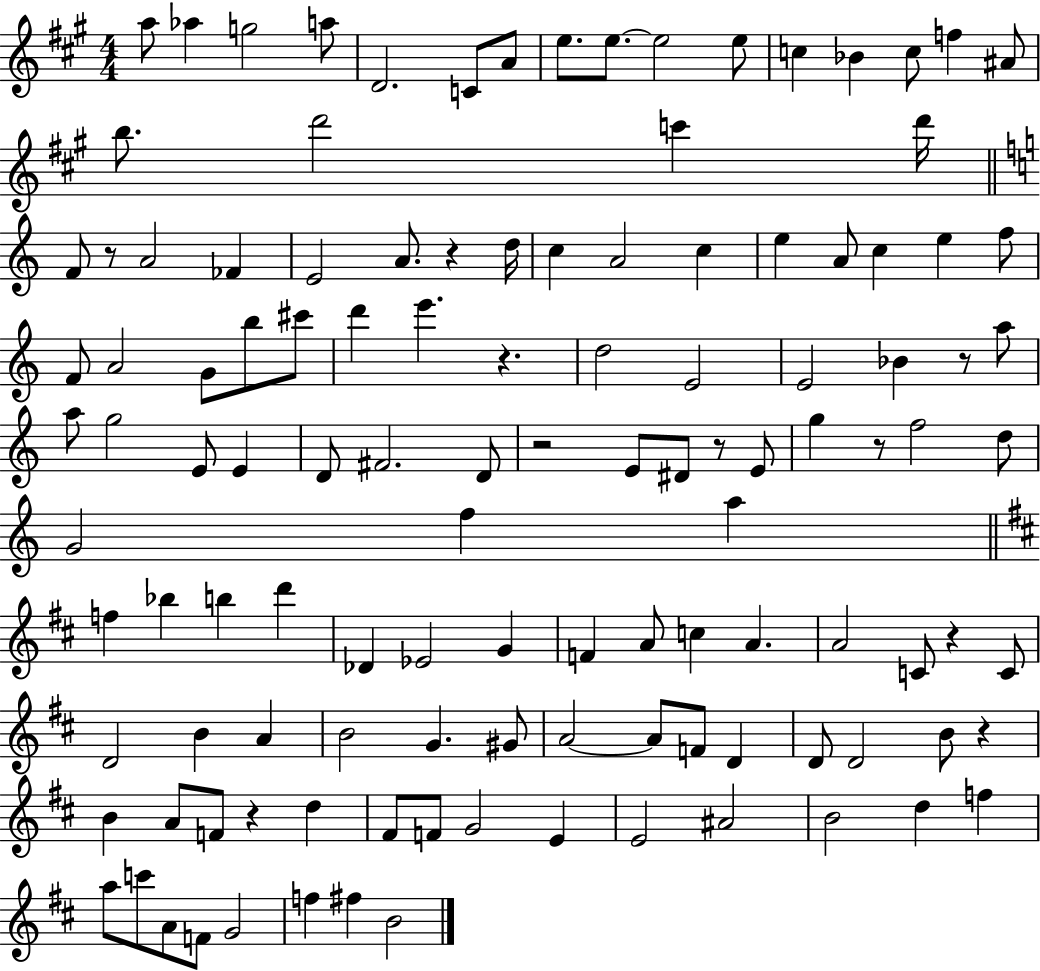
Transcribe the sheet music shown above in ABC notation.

X:1
T:
M:4/4
L:1/8
K:A
a _a2 =g4 =a | D6 =C A | e3/2 e3/2- e4 e | =c2 _B2 =c =f2 ^A |
b3/2 d'4 =c'2 d'/2 ||
K:C
F z A4 _F2 | E4 A3/2 z2 d/2 | c2 A4 c2 | e2 A c2 e2 f |
F A4 G b ^c' | d'2 e'3 z3 | d4 E4 | E4 _B2 z a |
a g4 E E2 | D ^F6 D | z4 E ^D z E | g2 z f4 d |
G4 f2 a2 ||
K:D
=f2 _b2 =b2 d'2 | _D2 _E4 G2 | =F2 A =c2 A3 | A4 =C z2 =C |
D4 B2 A2 | B4 G3 ^G | A4- A =F D2 | D D4 B z2 |
B2 A =F z2 d2 | F =F G4 E2 | E4 ^A4 | B4 d2 =f2 |
a =c' A =F G4 | =f2 ^f2 B4 |]